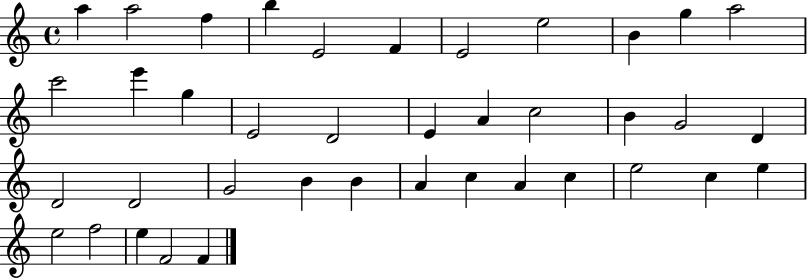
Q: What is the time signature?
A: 4/4